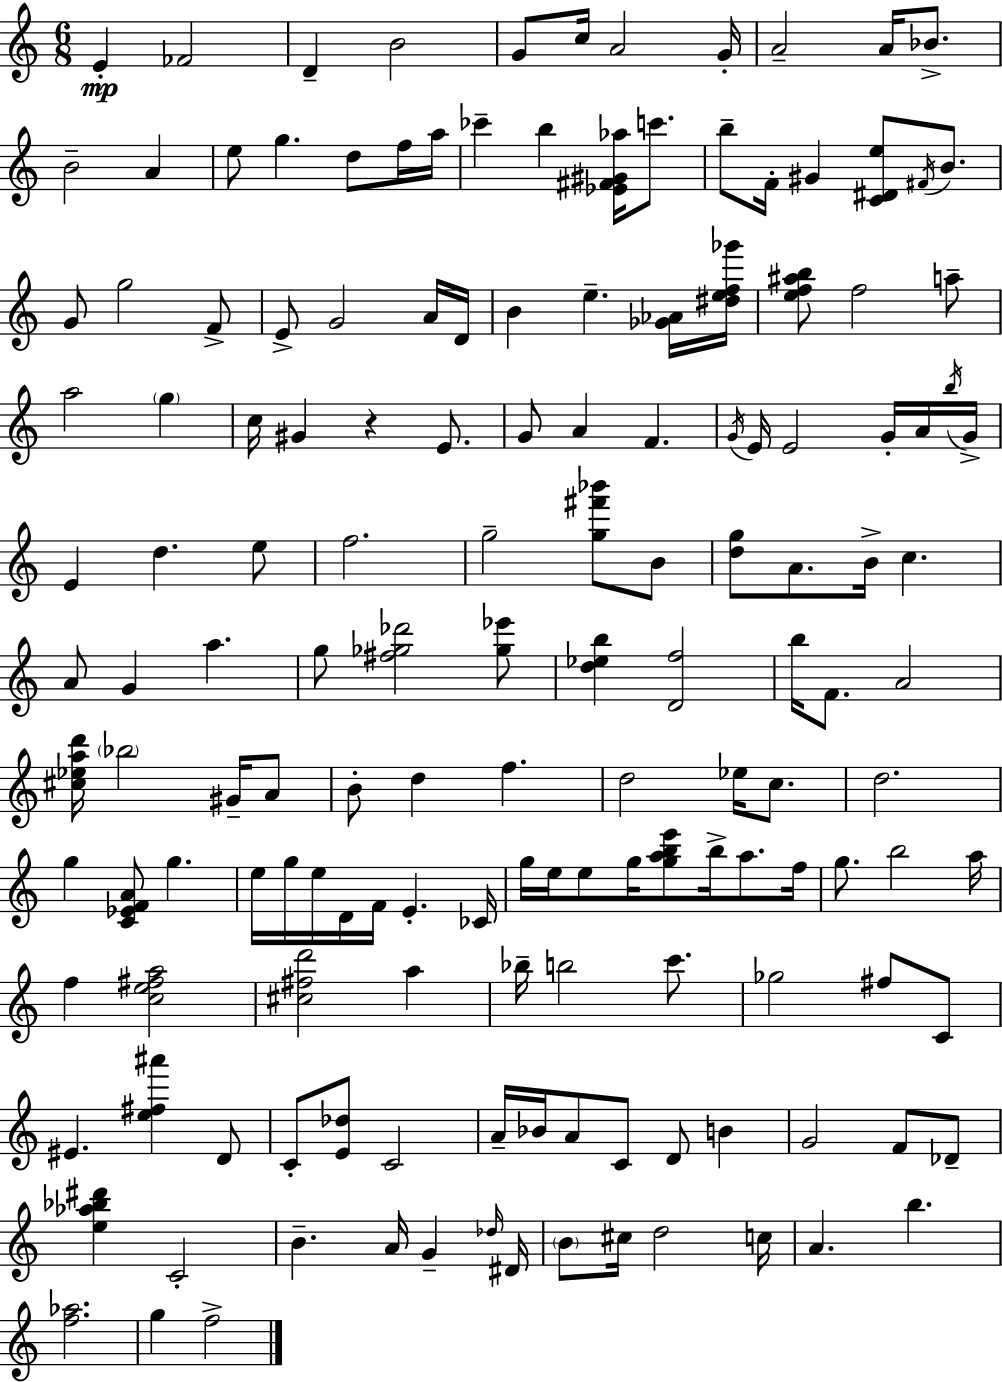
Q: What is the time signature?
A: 6/8